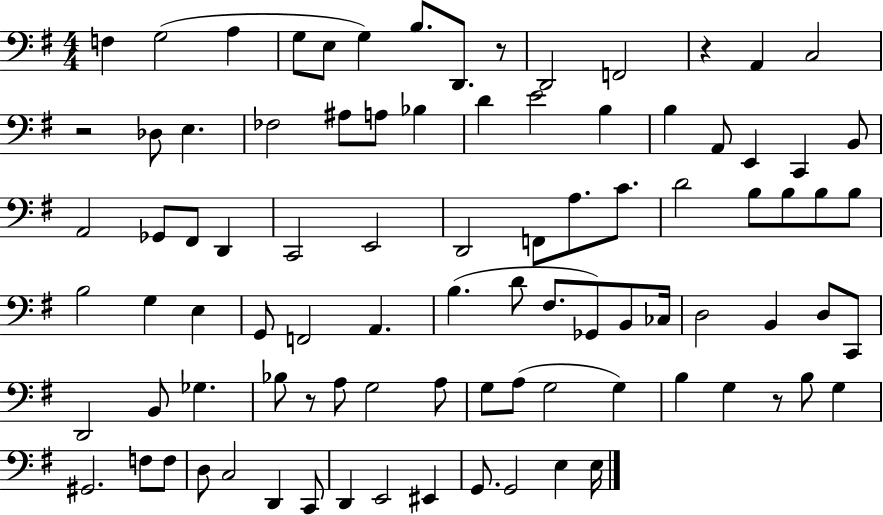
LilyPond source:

{
  \clef bass
  \numericTimeSignature
  \time 4/4
  \key g \major
  f4 g2( a4 | g8 e8 g4) b8. d,8. r8 | d,2 f,2 | r4 a,4 c2 | \break r2 des8 e4. | fes2 ais8 a8 bes4 | d'4 e'2 b4 | b4 a,8 e,4 c,4 b,8 | \break a,2 ges,8 fis,8 d,4 | c,2 e,2 | d,2 f,8 a8. c'8. | d'2 b8 b8 b8 b8 | \break b2 g4 e4 | g,8 f,2 a,4. | b4.( d'8 fis8. ges,8) b,8 ces16 | d2 b,4 d8 c,8 | \break d,2 b,8 ges4. | bes8 r8 a8 g2 a8 | g8 a8( g2 g4) | b4 g4 r8 b8 g4 | \break gis,2. f8 f8 | d8 c2 d,4 c,8 | d,4 e,2 eis,4 | g,8. g,2 e4 e16 | \break \bar "|."
}